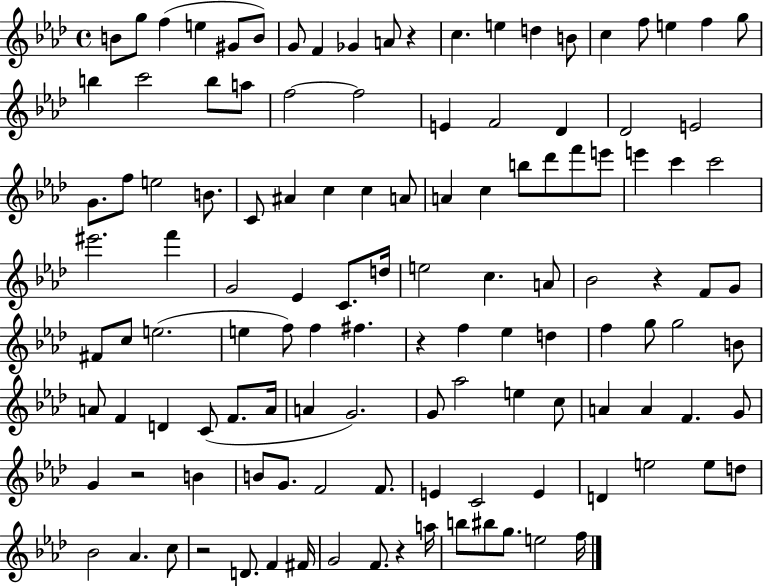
B4/e G5/e F5/q E5/q G#4/e B4/e G4/e F4/q Gb4/q A4/e R/q C5/q. E5/q D5/q B4/e C5/q F5/e E5/q F5/q G5/e B5/q C6/h B5/e A5/e F5/h F5/h E4/q F4/h Db4/q Db4/h E4/h G4/e. F5/e E5/h B4/e. C4/e A#4/q C5/q C5/q A4/e A4/q C5/q B5/e Db6/e F6/e E6/e E6/q C6/q C6/h E#6/h. F6/q G4/h Eb4/q C4/e. D5/s E5/h C5/q. A4/e Bb4/h R/q F4/e G4/e F#4/e C5/e E5/h. E5/q F5/e F5/q F#5/q. R/q F5/q Eb5/q D5/q F5/q G5/e G5/h B4/e A4/e F4/q D4/q C4/e F4/e. A4/s A4/q G4/h. G4/e Ab5/h E5/q C5/e A4/q A4/q F4/q. G4/e G4/q R/h B4/q B4/e G4/e. F4/h F4/e. E4/q C4/h E4/q D4/q E5/h E5/e D5/e Bb4/h Ab4/q. C5/e R/h D4/e. F4/q F#4/s G4/h F4/e. R/q A5/s B5/e B#5/e G5/e. E5/h F5/s